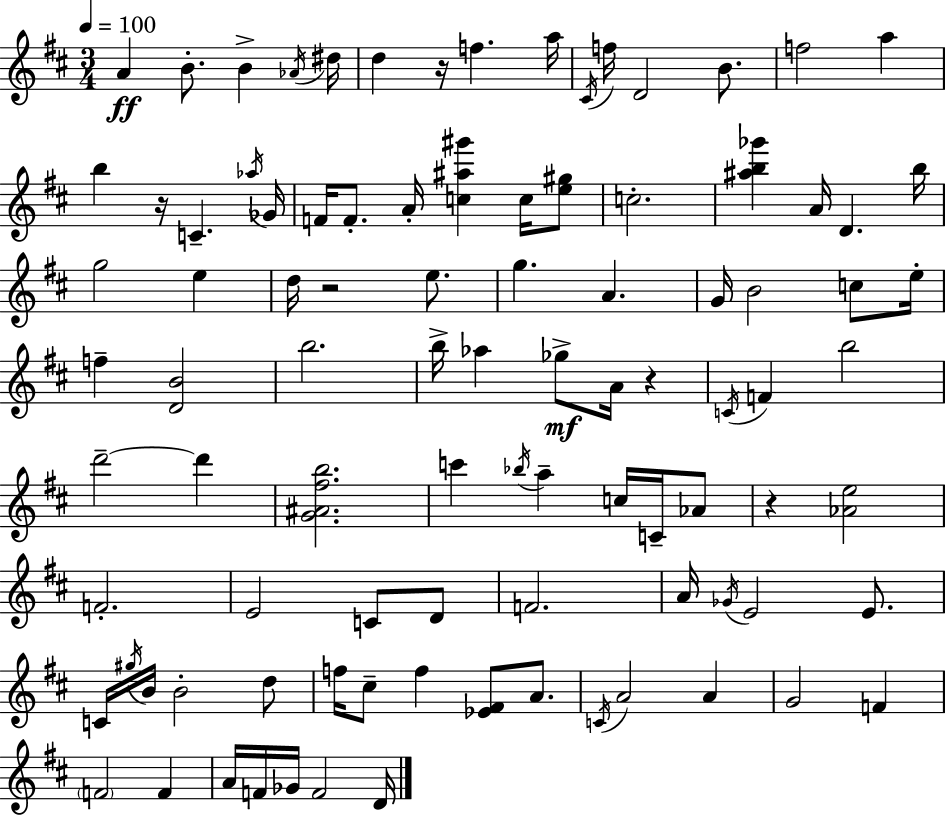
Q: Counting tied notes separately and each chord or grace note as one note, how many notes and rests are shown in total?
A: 95